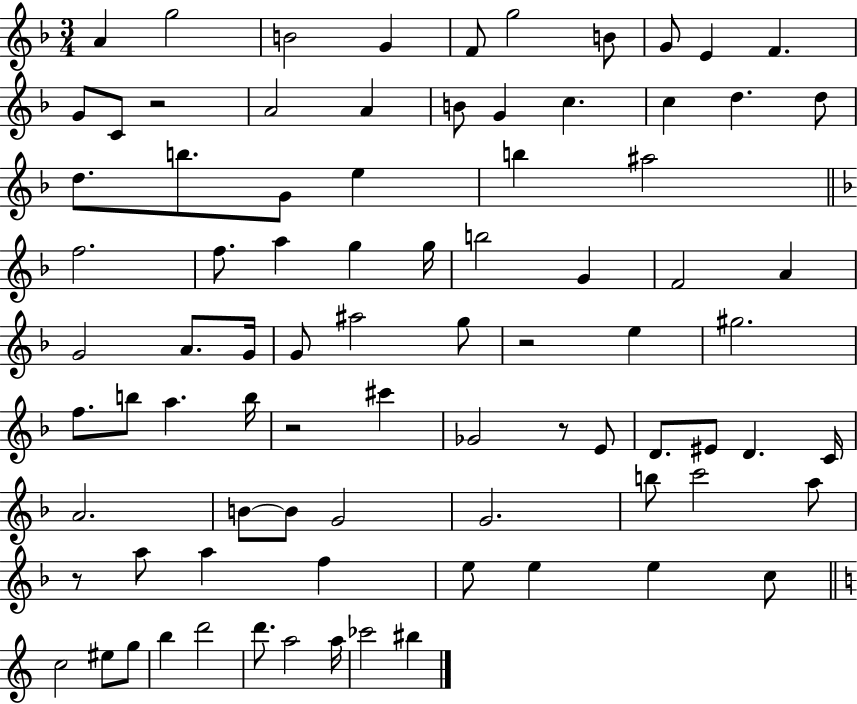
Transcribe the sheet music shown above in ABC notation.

X:1
T:
M:3/4
L:1/8
K:F
A2 g4 | =B4 G2 | F g4 =B | G E2 F3 |
G C z4 | A4 A2 | =B G2 c3 | c2 d3 d |
d3/2 =b3/2 G e2 | =b2 ^a4 ||
K:F
f6 | f3/2 a2 g2 g/2 | =b4 G2 | F4 A2 |
G4 A3/2 G/2 | G ^a4 g | z4 e2 | ^g6 |
f3/2 =b a3 =b/2 | z4 ^c'2 | _G4 z E | D3/2 ^E D3 C/2 |
A6 | =B- =B G4 | G6 | =b c'4 a |
z a a2 f2 | e e2 e2 c ||
K:C
c4 ^e g | b2 d'4 | d'3/2 a4 a/2 | _c'4 ^b2 |]